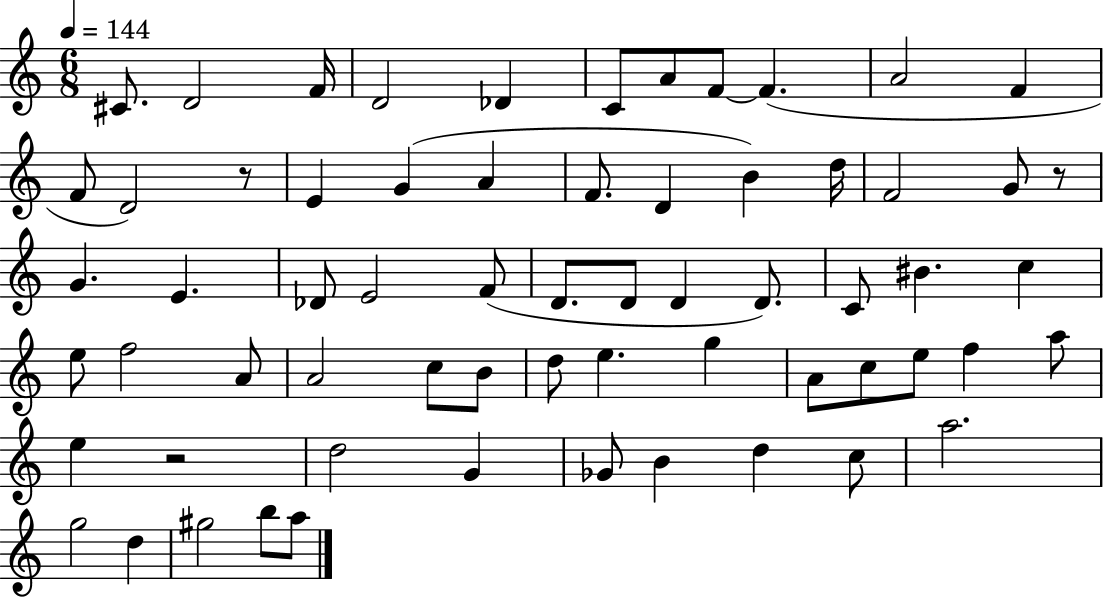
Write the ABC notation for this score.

X:1
T:
M:6/8
L:1/8
Q:1/4=144
K:C
^C3/2 D4 F/2 | D4 _D2 | C A F- (F3 | A4 F2 |
F D4) z | E2 (G2 A2 | F3/2 D2 B2) d/2 | F4 G z |
G3 E3 | _D E4 (F | D3/2 D D2 D3/2) | C ^B3 c2 |
e f4 A | A4 c B | d e3 g2 | A c e f2 a |
e2 z4 | d4 G2 | _G B2 d2 c | a6 |
g4 d2 | ^g4 b a |]